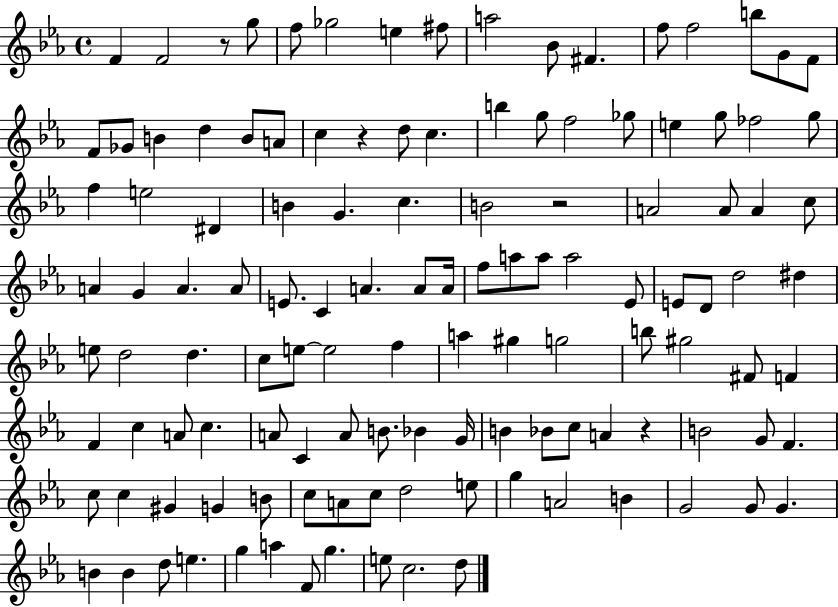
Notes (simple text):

F4/q F4/h R/e G5/e F5/e Gb5/h E5/q F#5/e A5/h Bb4/e F#4/q. F5/e F5/h B5/e G4/e F4/e F4/e Gb4/e B4/q D5/q B4/e A4/e C5/q R/q D5/e C5/q. B5/q G5/e F5/h Gb5/e E5/q G5/e Fb5/h G5/e F5/q E5/h D#4/q B4/q G4/q. C5/q. B4/h R/h A4/h A4/e A4/q C5/e A4/q G4/q A4/q. A4/e E4/e. C4/q A4/q. A4/e A4/s F5/e A5/e A5/e A5/h Eb4/e E4/e D4/e D5/h D#5/q E5/e D5/h D5/q. C5/e E5/e E5/h F5/q A5/q G#5/q G5/h B5/e G#5/h F#4/e F4/q F4/q C5/q A4/e C5/q. A4/e C4/q A4/e B4/e. Bb4/q G4/s B4/q Bb4/e C5/e A4/q R/q B4/h G4/e F4/q. C5/e C5/q G#4/q G4/q B4/e C5/e A4/e C5/e D5/h E5/e G5/q A4/h B4/q G4/h G4/e G4/q. B4/q B4/q D5/e E5/q. G5/q A5/q F4/e G5/q. E5/e C5/h. D5/e